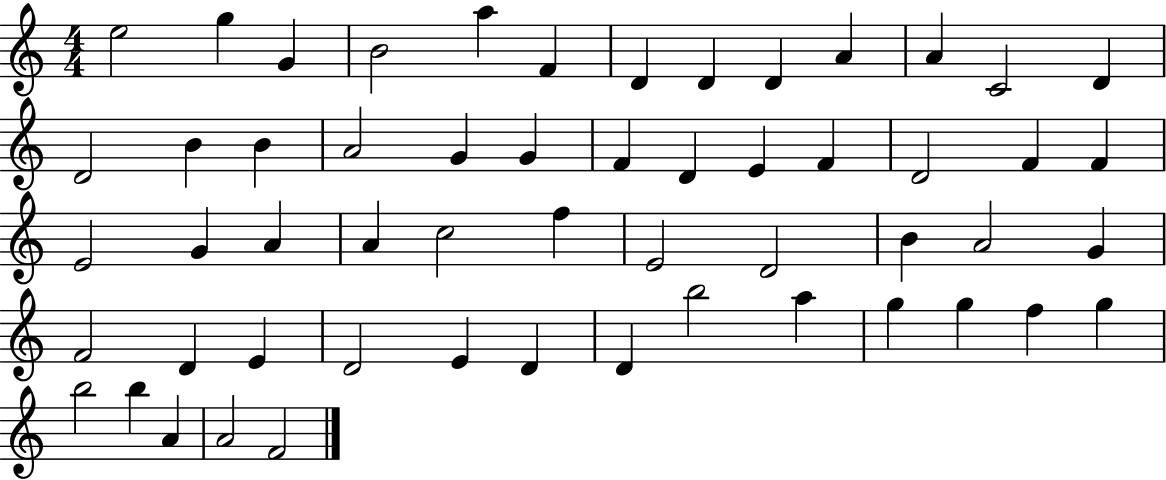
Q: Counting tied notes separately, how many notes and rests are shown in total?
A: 55